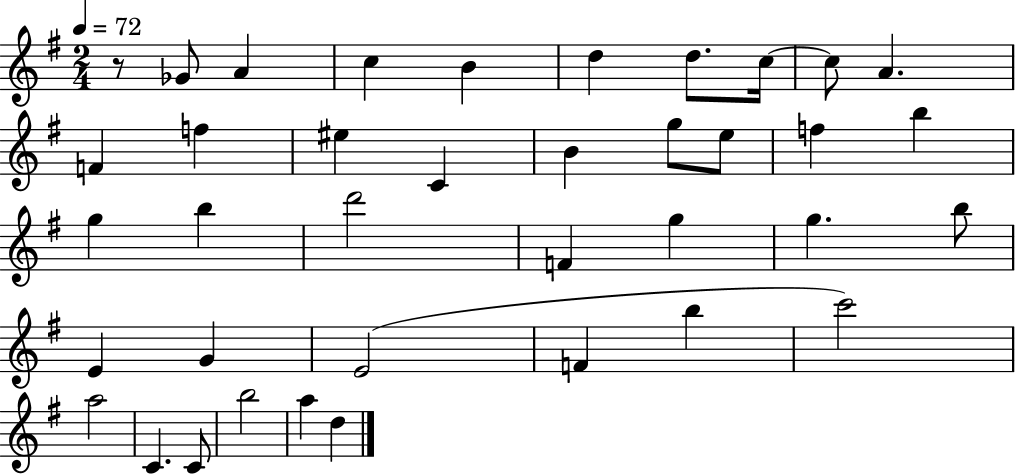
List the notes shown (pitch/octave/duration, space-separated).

R/e Gb4/e A4/q C5/q B4/q D5/q D5/e. C5/s C5/e A4/q. F4/q F5/q E#5/q C4/q B4/q G5/e E5/e F5/q B5/q G5/q B5/q D6/h F4/q G5/q G5/q. B5/e E4/q G4/q E4/h F4/q B5/q C6/h A5/h C4/q. C4/e B5/h A5/q D5/q